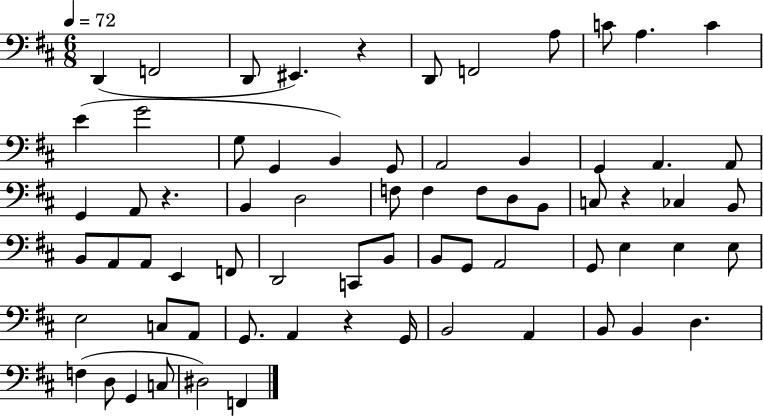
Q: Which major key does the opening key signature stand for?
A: D major